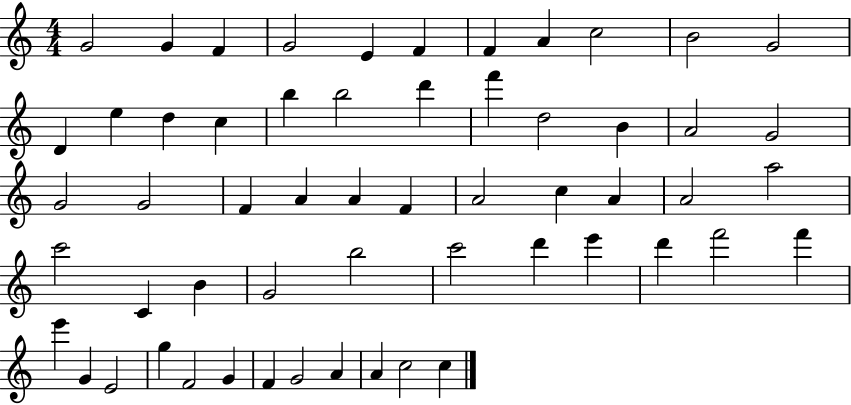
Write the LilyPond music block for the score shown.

{
  \clef treble
  \numericTimeSignature
  \time 4/4
  \key c \major
  g'2 g'4 f'4 | g'2 e'4 f'4 | f'4 a'4 c''2 | b'2 g'2 | \break d'4 e''4 d''4 c''4 | b''4 b''2 d'''4 | f'''4 d''2 b'4 | a'2 g'2 | \break g'2 g'2 | f'4 a'4 a'4 f'4 | a'2 c''4 a'4 | a'2 a''2 | \break c'''2 c'4 b'4 | g'2 b''2 | c'''2 d'''4 e'''4 | d'''4 f'''2 f'''4 | \break e'''4 g'4 e'2 | g''4 f'2 g'4 | f'4 g'2 a'4 | a'4 c''2 c''4 | \break \bar "|."
}